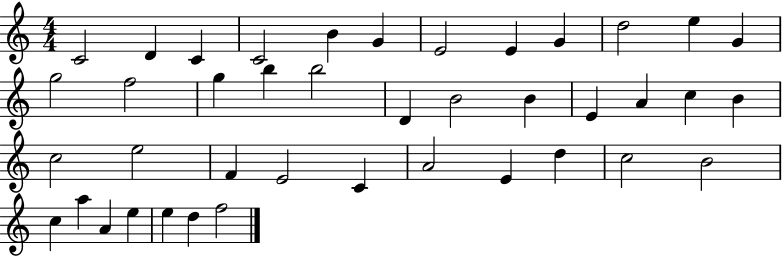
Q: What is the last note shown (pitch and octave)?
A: F5